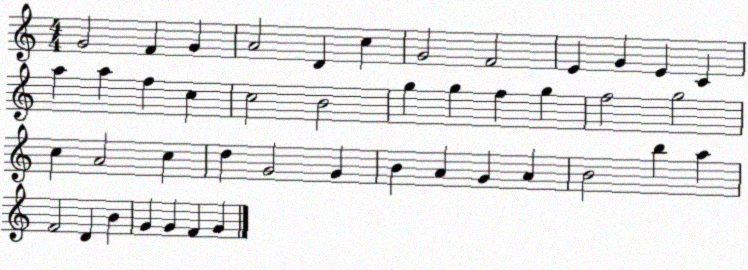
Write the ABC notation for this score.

X:1
T:
M:4/4
L:1/8
K:C
G4 F2 G2 | A4 D2 c2 | G4 F4 | E2 G2 E2 C2 |
a2 a2 f2 c2 | c4 B4 | g2 g2 f2 g2 | f4 g4 |
c2 A4 c2 | d2 G4 G2 | B2 A2 G2 A2 | B4 b2 a2 |
F4 D2 B2 | G2 G2 F2 G2 |]